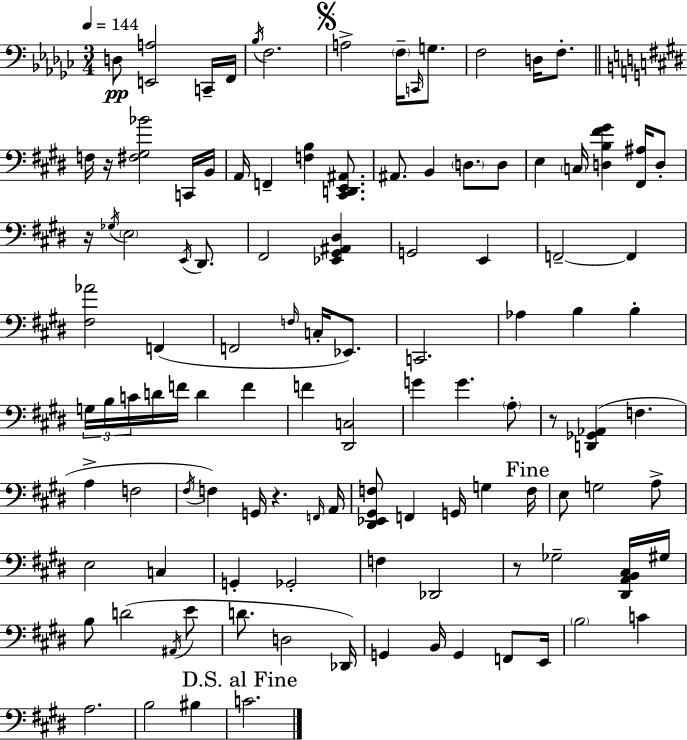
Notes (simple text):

D3/e [E2,A3]/h C2/s F2/s {Bb3/s} F3/h. A3/h F3/s {C2/s} G3/e. F3/h D3/s F3/e. F3/s R/s [F#3,G#3,Bb4]/h C2/s B2/s A2/s F2/q [F3,B3]/q [C#2,D2,E2,A#2]/e. A#2/e. B2/q D3/e. D3/e E3/q C3/s [D3,B3,F#4,G#4]/q [F#2,A#3]/s D3/e R/s {Gb3/s} E3/h {E2/s} D#2/e. F#2/h [Eb2,G#2,A#2,D#3]/q G2/h E2/q F2/h F2/q [F#3,Ab4]/h F2/q F2/h {F3/s} C3/s Eb2/e. C2/h. Ab3/q B3/q B3/q 3(G3/s B3/s C4/s) D4/s F4/s D4/q F4/q F4/q [D#2,C3]/h G4/q G4/q. A3/e R/e [D2,Gb2,Ab2]/q F3/q. A3/q F3/h {F#3/s} F3/q G2/s R/q. {F2/s} A2/s [D#2,Eb2,G#2,F3]/e F2/q G2/s G3/q F3/s E3/e G3/h A3/e E3/h C3/q G2/q Gb2/h F3/q Db2/h R/e Gb3/h [D#2,A2,B2,C#3]/s G#3/s B3/e D4/h {A#2/s} E4/e D4/e. D3/h Db2/s G2/q B2/s G2/q F2/e E2/s B3/h C4/q A3/h. B3/h B#3/q C4/h.